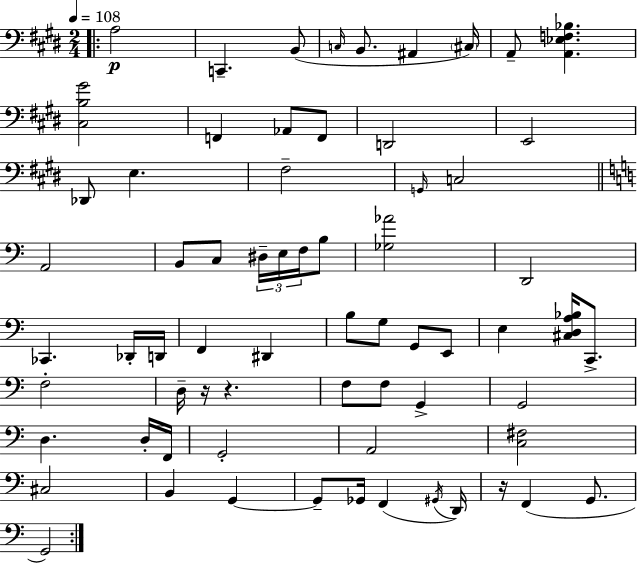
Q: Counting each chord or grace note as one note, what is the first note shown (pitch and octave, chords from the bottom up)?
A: A3